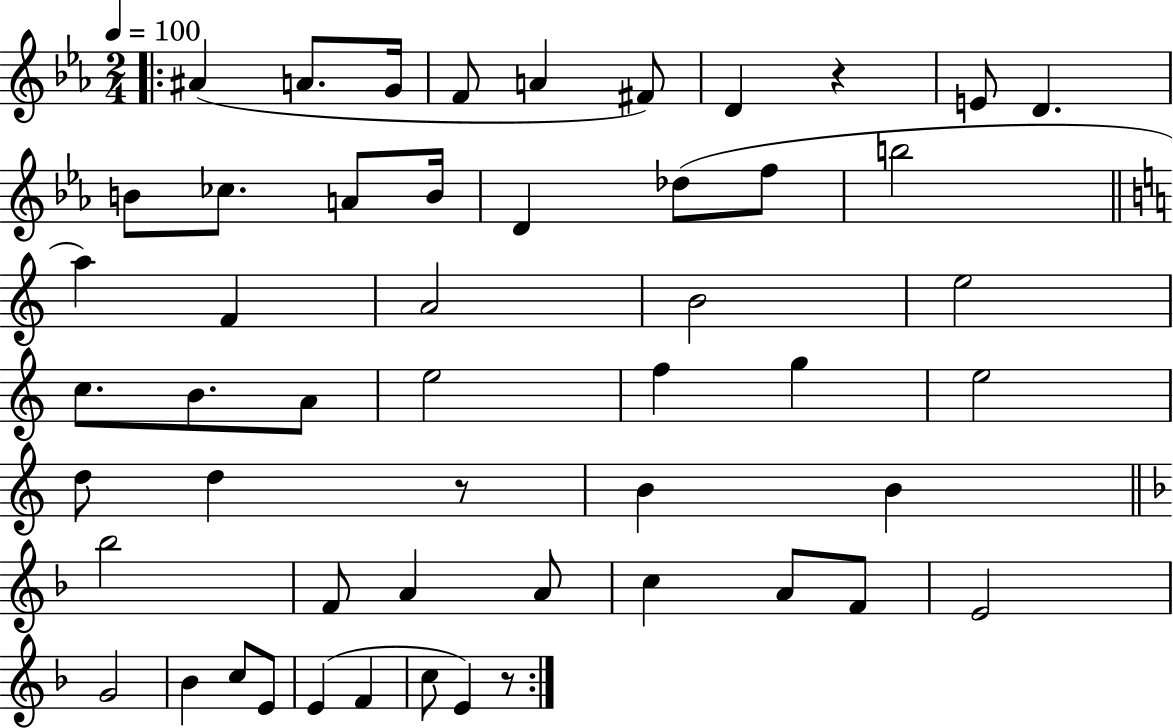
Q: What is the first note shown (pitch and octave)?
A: A#4